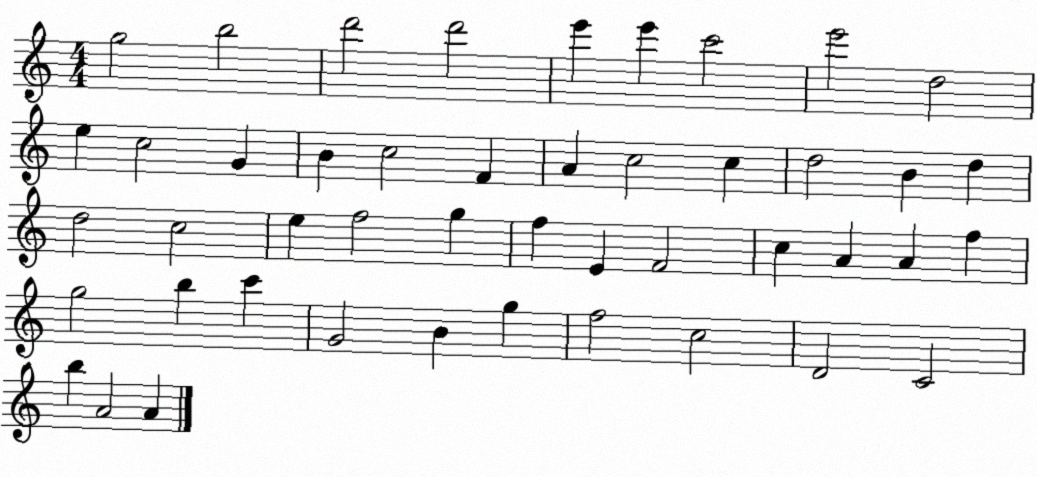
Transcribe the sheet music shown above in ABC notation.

X:1
T:
M:4/4
L:1/8
K:C
g4 b4 | d'4 d'4 | e'2 e'2 c'4 | e'4 d4 |
e2 c4 G2 | B2 c4 F2 | A2 c4 c2 | d4 B2 d2 |
d4 c4 | e2 f4 g2 | f2 E2 F4 | c2 A2 A2 f2 |
g4 b2 c'2 | G4 B2 g2 | f4 c4 | D4 C4 |
b2 A4 A2 |]